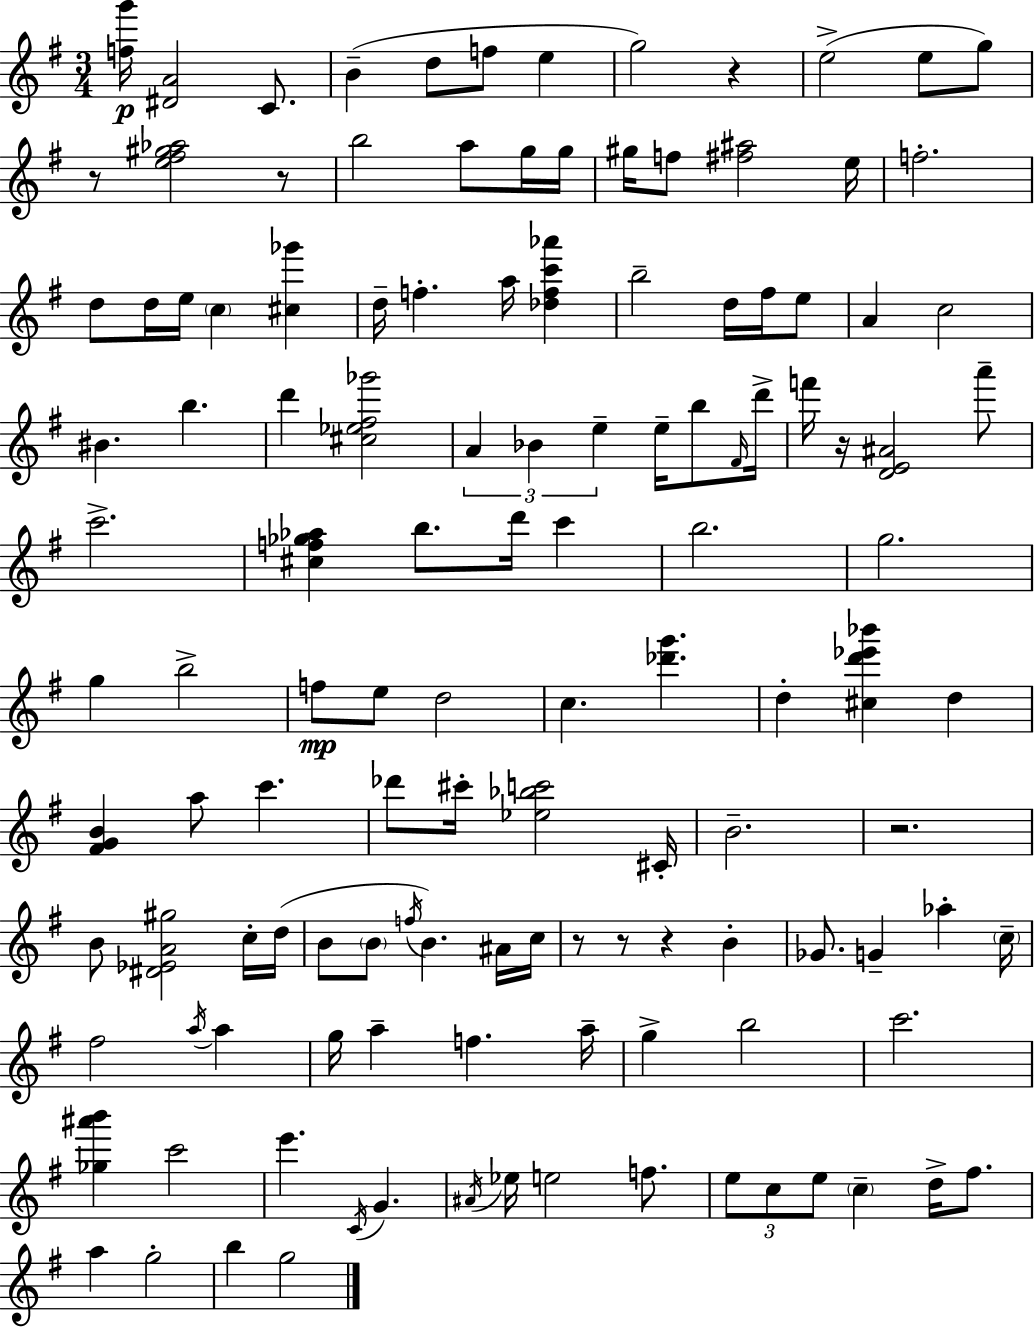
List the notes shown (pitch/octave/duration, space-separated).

[F5,G6]/s [D#4,A4]/h C4/e. B4/q D5/e F5/e E5/q G5/h R/q E5/h E5/e G5/e R/e [E5,F#5,G#5,Ab5]/h R/e B5/h A5/e G5/s G5/s G#5/s F5/e [F#5,A#5]/h E5/s F5/h. D5/e D5/s E5/s C5/q [C#5,Gb6]/q D5/s F5/q. A5/s [Db5,F5,C6,Ab6]/q B5/h D5/s F#5/s E5/e A4/q C5/h B#4/q. B5/q. D6/q [C#5,Eb5,F#5,Gb6]/h 3(A4/q Bb4/q E5/q) E5/s B5/e {F#4/s} D6/s F6/s R/s [D4,E4,A#4]/h A6/e C6/h. [C#5,F5,Gb5,Ab5]/q B5/e. D6/s C6/q B5/h. G5/h. G5/q B5/h F5/e E5/e D5/h C5/q. [Db6,G6]/q. D5/q [C#5,D6,Eb6,Bb6]/q D5/q [F#4,G4,B4]/q A5/e C6/q. Db6/e C#6/s [Eb5,Bb5,C6]/h C#4/s B4/h. R/h. B4/e [D#4,Eb4,A4,G#5]/h C5/s D5/s B4/e B4/e {F5/s} B4/q. A#4/s C5/s R/e R/e R/q B4/q Gb4/e. G4/q Ab5/q C5/s F#5/h {A5/s} A5/q G5/s A5/q F5/q. A5/s G5/q B5/h C6/h. [Gb5,A#6,B6]/q C6/h E6/q. {C4/s} G4/q. {A#4/s} Eb5/s E5/h F5/e. 3(E5/e C5/e E5/e) C5/q D5/s F#5/e. A5/q G5/h B5/q G5/h